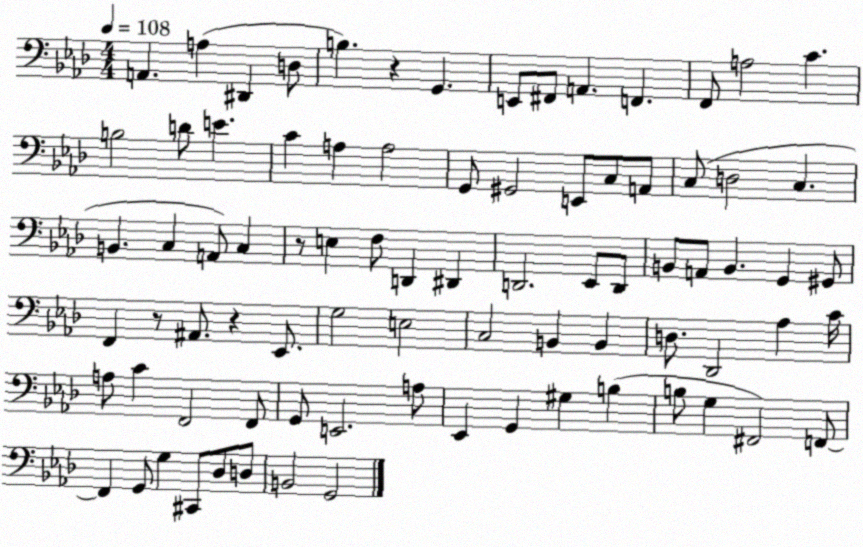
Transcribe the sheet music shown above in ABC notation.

X:1
T:
M:4/4
L:1/8
Q:1/4=108
K:Ab clef=bass
=A,,3 (=A,2 ^D,,2 =D, | =B,3) z2 G,,3 | =E,, ^F,, =A,,3 =F,,3 | F,, =A,4 C3 |
=B,4 =D =E3 | C2 =A,2 =A,4 | G,, ^G,,4 =E,, C, =A,, | (C, =D,4 C,3 |
=B,,3 C,2 =A,,) C,2 | z =E,2 F, =D,,2 ^D,,2 | =D,,6 E,, =D,, | =B,, =A,, =B,,3 G,,2 ^G,, |
F,,2 z ^A,,3/2 z2 E,,3/2 | G,4 =E,4 | C,4 =B,,2 =B,,2 | =D,3/2 _D,,4 A,2 C/2 |
=A, C2 F,,4 F,, | G,, =E,,6 =A, | E,,2 G,,2 ^G,2 (=B,2 | =B, G,2 ^F,,4) =F,,- |
F,,2 G,, G,2 ^C,, D, =D, | =B,,4 G,,4 |]